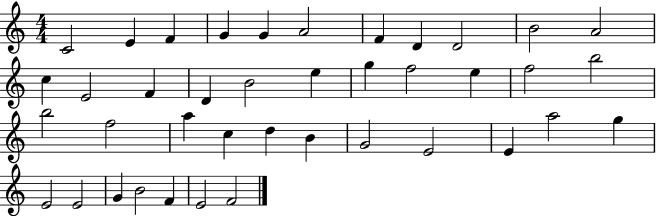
C4/h E4/q F4/q G4/q G4/q A4/h F4/q D4/q D4/h B4/h A4/h C5/q E4/h F4/q D4/q B4/h E5/q G5/q F5/h E5/q F5/h B5/h B5/h F5/h A5/q C5/q D5/q B4/q G4/h E4/h E4/q A5/h G5/q E4/h E4/h G4/q B4/h F4/q E4/h F4/h